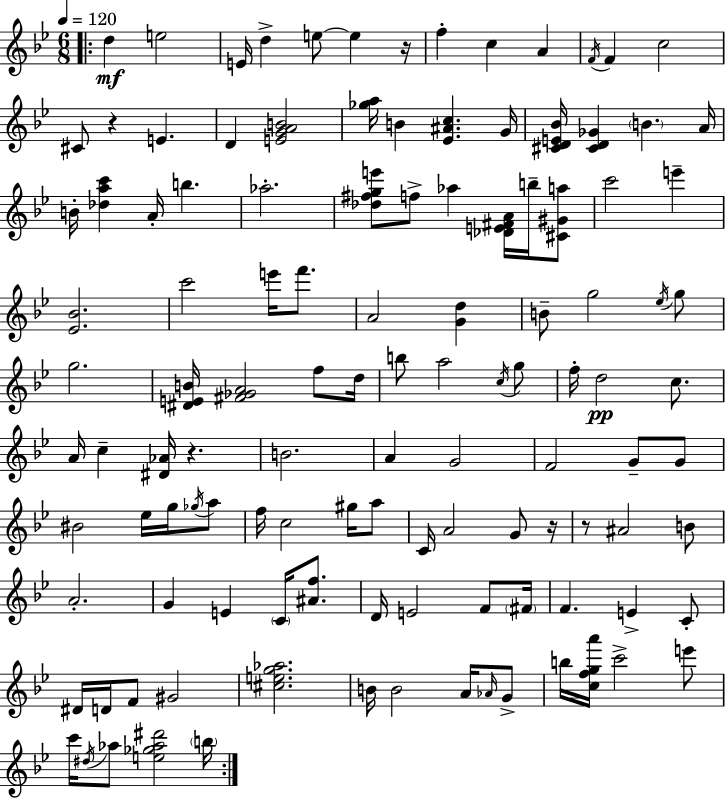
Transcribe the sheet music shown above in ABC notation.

X:1
T:
M:6/8
L:1/8
Q:1/4=120
K:Gm
|: !mf!d2 =e4 | =E/2 !accent!d2 =e- =e2 z/2 | .f2 c2 A2 | {/F/2} F2 c4 |
^C z2 =E3 | D2 [=EGA=B]4 | [_ga]/2 =B2 [E^Ac]3 =G/2 | [^CD=EB]/2 [^CD_G]2 =B3 A/2 |
.=B/2 [_dac']2 .A/2 =b3 | ._a6 | [_d^fg=e'] !accent!=f _a2 [_D=E^F=A]/2 !tenuto!=b/2 [^C^G=a] | c'4 !tenuto!=e'2 |
[EB]6 | c'4 =e'/2 f'3/2 | A4 [Gd]2 | !tenuto!=B g4 {/e/2} g |
g6 | [^D=E=B]/2 [^F_GA]4 =f =d/2 | =b a4 {/c/2} g | .f/2 !pp!d4 c3/2 |
A/2 !tenuto!c2 [^D_A]/2 z3 | =B6 | A2 G4 | F4 !tenuto!G G |
^B4 e/2 g/2 {/_g/2} a | f/2 c4 ^g/2 a | C/2 A4 G z/2 | z ^A4 =B |
.A6 | G2 =E2 C/2 [^Af]3/2 | D/2 =E4 F ^F/2 | F3 !accent!=E2 .C |
^D/2 =D/2 F ^G4 | [^c=eg_a]6 | =B/2 =B4 A/2 {_A/2} !accent!G | =b/2 [cfga']/2 !accent!c'4 =e' |
c'/2 {/^d/2} _a [=e_g_a^d']4 =b/2 :|